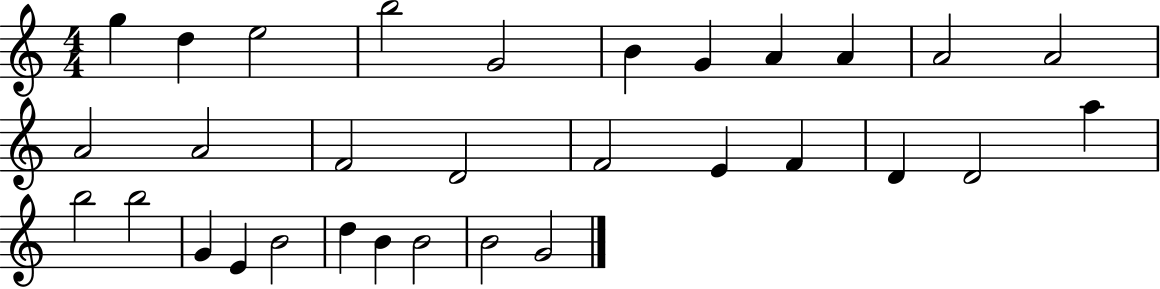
G5/q D5/q E5/h B5/h G4/h B4/q G4/q A4/q A4/q A4/h A4/h A4/h A4/h F4/h D4/h F4/h E4/q F4/q D4/q D4/h A5/q B5/h B5/h G4/q E4/q B4/h D5/q B4/q B4/h B4/h G4/h